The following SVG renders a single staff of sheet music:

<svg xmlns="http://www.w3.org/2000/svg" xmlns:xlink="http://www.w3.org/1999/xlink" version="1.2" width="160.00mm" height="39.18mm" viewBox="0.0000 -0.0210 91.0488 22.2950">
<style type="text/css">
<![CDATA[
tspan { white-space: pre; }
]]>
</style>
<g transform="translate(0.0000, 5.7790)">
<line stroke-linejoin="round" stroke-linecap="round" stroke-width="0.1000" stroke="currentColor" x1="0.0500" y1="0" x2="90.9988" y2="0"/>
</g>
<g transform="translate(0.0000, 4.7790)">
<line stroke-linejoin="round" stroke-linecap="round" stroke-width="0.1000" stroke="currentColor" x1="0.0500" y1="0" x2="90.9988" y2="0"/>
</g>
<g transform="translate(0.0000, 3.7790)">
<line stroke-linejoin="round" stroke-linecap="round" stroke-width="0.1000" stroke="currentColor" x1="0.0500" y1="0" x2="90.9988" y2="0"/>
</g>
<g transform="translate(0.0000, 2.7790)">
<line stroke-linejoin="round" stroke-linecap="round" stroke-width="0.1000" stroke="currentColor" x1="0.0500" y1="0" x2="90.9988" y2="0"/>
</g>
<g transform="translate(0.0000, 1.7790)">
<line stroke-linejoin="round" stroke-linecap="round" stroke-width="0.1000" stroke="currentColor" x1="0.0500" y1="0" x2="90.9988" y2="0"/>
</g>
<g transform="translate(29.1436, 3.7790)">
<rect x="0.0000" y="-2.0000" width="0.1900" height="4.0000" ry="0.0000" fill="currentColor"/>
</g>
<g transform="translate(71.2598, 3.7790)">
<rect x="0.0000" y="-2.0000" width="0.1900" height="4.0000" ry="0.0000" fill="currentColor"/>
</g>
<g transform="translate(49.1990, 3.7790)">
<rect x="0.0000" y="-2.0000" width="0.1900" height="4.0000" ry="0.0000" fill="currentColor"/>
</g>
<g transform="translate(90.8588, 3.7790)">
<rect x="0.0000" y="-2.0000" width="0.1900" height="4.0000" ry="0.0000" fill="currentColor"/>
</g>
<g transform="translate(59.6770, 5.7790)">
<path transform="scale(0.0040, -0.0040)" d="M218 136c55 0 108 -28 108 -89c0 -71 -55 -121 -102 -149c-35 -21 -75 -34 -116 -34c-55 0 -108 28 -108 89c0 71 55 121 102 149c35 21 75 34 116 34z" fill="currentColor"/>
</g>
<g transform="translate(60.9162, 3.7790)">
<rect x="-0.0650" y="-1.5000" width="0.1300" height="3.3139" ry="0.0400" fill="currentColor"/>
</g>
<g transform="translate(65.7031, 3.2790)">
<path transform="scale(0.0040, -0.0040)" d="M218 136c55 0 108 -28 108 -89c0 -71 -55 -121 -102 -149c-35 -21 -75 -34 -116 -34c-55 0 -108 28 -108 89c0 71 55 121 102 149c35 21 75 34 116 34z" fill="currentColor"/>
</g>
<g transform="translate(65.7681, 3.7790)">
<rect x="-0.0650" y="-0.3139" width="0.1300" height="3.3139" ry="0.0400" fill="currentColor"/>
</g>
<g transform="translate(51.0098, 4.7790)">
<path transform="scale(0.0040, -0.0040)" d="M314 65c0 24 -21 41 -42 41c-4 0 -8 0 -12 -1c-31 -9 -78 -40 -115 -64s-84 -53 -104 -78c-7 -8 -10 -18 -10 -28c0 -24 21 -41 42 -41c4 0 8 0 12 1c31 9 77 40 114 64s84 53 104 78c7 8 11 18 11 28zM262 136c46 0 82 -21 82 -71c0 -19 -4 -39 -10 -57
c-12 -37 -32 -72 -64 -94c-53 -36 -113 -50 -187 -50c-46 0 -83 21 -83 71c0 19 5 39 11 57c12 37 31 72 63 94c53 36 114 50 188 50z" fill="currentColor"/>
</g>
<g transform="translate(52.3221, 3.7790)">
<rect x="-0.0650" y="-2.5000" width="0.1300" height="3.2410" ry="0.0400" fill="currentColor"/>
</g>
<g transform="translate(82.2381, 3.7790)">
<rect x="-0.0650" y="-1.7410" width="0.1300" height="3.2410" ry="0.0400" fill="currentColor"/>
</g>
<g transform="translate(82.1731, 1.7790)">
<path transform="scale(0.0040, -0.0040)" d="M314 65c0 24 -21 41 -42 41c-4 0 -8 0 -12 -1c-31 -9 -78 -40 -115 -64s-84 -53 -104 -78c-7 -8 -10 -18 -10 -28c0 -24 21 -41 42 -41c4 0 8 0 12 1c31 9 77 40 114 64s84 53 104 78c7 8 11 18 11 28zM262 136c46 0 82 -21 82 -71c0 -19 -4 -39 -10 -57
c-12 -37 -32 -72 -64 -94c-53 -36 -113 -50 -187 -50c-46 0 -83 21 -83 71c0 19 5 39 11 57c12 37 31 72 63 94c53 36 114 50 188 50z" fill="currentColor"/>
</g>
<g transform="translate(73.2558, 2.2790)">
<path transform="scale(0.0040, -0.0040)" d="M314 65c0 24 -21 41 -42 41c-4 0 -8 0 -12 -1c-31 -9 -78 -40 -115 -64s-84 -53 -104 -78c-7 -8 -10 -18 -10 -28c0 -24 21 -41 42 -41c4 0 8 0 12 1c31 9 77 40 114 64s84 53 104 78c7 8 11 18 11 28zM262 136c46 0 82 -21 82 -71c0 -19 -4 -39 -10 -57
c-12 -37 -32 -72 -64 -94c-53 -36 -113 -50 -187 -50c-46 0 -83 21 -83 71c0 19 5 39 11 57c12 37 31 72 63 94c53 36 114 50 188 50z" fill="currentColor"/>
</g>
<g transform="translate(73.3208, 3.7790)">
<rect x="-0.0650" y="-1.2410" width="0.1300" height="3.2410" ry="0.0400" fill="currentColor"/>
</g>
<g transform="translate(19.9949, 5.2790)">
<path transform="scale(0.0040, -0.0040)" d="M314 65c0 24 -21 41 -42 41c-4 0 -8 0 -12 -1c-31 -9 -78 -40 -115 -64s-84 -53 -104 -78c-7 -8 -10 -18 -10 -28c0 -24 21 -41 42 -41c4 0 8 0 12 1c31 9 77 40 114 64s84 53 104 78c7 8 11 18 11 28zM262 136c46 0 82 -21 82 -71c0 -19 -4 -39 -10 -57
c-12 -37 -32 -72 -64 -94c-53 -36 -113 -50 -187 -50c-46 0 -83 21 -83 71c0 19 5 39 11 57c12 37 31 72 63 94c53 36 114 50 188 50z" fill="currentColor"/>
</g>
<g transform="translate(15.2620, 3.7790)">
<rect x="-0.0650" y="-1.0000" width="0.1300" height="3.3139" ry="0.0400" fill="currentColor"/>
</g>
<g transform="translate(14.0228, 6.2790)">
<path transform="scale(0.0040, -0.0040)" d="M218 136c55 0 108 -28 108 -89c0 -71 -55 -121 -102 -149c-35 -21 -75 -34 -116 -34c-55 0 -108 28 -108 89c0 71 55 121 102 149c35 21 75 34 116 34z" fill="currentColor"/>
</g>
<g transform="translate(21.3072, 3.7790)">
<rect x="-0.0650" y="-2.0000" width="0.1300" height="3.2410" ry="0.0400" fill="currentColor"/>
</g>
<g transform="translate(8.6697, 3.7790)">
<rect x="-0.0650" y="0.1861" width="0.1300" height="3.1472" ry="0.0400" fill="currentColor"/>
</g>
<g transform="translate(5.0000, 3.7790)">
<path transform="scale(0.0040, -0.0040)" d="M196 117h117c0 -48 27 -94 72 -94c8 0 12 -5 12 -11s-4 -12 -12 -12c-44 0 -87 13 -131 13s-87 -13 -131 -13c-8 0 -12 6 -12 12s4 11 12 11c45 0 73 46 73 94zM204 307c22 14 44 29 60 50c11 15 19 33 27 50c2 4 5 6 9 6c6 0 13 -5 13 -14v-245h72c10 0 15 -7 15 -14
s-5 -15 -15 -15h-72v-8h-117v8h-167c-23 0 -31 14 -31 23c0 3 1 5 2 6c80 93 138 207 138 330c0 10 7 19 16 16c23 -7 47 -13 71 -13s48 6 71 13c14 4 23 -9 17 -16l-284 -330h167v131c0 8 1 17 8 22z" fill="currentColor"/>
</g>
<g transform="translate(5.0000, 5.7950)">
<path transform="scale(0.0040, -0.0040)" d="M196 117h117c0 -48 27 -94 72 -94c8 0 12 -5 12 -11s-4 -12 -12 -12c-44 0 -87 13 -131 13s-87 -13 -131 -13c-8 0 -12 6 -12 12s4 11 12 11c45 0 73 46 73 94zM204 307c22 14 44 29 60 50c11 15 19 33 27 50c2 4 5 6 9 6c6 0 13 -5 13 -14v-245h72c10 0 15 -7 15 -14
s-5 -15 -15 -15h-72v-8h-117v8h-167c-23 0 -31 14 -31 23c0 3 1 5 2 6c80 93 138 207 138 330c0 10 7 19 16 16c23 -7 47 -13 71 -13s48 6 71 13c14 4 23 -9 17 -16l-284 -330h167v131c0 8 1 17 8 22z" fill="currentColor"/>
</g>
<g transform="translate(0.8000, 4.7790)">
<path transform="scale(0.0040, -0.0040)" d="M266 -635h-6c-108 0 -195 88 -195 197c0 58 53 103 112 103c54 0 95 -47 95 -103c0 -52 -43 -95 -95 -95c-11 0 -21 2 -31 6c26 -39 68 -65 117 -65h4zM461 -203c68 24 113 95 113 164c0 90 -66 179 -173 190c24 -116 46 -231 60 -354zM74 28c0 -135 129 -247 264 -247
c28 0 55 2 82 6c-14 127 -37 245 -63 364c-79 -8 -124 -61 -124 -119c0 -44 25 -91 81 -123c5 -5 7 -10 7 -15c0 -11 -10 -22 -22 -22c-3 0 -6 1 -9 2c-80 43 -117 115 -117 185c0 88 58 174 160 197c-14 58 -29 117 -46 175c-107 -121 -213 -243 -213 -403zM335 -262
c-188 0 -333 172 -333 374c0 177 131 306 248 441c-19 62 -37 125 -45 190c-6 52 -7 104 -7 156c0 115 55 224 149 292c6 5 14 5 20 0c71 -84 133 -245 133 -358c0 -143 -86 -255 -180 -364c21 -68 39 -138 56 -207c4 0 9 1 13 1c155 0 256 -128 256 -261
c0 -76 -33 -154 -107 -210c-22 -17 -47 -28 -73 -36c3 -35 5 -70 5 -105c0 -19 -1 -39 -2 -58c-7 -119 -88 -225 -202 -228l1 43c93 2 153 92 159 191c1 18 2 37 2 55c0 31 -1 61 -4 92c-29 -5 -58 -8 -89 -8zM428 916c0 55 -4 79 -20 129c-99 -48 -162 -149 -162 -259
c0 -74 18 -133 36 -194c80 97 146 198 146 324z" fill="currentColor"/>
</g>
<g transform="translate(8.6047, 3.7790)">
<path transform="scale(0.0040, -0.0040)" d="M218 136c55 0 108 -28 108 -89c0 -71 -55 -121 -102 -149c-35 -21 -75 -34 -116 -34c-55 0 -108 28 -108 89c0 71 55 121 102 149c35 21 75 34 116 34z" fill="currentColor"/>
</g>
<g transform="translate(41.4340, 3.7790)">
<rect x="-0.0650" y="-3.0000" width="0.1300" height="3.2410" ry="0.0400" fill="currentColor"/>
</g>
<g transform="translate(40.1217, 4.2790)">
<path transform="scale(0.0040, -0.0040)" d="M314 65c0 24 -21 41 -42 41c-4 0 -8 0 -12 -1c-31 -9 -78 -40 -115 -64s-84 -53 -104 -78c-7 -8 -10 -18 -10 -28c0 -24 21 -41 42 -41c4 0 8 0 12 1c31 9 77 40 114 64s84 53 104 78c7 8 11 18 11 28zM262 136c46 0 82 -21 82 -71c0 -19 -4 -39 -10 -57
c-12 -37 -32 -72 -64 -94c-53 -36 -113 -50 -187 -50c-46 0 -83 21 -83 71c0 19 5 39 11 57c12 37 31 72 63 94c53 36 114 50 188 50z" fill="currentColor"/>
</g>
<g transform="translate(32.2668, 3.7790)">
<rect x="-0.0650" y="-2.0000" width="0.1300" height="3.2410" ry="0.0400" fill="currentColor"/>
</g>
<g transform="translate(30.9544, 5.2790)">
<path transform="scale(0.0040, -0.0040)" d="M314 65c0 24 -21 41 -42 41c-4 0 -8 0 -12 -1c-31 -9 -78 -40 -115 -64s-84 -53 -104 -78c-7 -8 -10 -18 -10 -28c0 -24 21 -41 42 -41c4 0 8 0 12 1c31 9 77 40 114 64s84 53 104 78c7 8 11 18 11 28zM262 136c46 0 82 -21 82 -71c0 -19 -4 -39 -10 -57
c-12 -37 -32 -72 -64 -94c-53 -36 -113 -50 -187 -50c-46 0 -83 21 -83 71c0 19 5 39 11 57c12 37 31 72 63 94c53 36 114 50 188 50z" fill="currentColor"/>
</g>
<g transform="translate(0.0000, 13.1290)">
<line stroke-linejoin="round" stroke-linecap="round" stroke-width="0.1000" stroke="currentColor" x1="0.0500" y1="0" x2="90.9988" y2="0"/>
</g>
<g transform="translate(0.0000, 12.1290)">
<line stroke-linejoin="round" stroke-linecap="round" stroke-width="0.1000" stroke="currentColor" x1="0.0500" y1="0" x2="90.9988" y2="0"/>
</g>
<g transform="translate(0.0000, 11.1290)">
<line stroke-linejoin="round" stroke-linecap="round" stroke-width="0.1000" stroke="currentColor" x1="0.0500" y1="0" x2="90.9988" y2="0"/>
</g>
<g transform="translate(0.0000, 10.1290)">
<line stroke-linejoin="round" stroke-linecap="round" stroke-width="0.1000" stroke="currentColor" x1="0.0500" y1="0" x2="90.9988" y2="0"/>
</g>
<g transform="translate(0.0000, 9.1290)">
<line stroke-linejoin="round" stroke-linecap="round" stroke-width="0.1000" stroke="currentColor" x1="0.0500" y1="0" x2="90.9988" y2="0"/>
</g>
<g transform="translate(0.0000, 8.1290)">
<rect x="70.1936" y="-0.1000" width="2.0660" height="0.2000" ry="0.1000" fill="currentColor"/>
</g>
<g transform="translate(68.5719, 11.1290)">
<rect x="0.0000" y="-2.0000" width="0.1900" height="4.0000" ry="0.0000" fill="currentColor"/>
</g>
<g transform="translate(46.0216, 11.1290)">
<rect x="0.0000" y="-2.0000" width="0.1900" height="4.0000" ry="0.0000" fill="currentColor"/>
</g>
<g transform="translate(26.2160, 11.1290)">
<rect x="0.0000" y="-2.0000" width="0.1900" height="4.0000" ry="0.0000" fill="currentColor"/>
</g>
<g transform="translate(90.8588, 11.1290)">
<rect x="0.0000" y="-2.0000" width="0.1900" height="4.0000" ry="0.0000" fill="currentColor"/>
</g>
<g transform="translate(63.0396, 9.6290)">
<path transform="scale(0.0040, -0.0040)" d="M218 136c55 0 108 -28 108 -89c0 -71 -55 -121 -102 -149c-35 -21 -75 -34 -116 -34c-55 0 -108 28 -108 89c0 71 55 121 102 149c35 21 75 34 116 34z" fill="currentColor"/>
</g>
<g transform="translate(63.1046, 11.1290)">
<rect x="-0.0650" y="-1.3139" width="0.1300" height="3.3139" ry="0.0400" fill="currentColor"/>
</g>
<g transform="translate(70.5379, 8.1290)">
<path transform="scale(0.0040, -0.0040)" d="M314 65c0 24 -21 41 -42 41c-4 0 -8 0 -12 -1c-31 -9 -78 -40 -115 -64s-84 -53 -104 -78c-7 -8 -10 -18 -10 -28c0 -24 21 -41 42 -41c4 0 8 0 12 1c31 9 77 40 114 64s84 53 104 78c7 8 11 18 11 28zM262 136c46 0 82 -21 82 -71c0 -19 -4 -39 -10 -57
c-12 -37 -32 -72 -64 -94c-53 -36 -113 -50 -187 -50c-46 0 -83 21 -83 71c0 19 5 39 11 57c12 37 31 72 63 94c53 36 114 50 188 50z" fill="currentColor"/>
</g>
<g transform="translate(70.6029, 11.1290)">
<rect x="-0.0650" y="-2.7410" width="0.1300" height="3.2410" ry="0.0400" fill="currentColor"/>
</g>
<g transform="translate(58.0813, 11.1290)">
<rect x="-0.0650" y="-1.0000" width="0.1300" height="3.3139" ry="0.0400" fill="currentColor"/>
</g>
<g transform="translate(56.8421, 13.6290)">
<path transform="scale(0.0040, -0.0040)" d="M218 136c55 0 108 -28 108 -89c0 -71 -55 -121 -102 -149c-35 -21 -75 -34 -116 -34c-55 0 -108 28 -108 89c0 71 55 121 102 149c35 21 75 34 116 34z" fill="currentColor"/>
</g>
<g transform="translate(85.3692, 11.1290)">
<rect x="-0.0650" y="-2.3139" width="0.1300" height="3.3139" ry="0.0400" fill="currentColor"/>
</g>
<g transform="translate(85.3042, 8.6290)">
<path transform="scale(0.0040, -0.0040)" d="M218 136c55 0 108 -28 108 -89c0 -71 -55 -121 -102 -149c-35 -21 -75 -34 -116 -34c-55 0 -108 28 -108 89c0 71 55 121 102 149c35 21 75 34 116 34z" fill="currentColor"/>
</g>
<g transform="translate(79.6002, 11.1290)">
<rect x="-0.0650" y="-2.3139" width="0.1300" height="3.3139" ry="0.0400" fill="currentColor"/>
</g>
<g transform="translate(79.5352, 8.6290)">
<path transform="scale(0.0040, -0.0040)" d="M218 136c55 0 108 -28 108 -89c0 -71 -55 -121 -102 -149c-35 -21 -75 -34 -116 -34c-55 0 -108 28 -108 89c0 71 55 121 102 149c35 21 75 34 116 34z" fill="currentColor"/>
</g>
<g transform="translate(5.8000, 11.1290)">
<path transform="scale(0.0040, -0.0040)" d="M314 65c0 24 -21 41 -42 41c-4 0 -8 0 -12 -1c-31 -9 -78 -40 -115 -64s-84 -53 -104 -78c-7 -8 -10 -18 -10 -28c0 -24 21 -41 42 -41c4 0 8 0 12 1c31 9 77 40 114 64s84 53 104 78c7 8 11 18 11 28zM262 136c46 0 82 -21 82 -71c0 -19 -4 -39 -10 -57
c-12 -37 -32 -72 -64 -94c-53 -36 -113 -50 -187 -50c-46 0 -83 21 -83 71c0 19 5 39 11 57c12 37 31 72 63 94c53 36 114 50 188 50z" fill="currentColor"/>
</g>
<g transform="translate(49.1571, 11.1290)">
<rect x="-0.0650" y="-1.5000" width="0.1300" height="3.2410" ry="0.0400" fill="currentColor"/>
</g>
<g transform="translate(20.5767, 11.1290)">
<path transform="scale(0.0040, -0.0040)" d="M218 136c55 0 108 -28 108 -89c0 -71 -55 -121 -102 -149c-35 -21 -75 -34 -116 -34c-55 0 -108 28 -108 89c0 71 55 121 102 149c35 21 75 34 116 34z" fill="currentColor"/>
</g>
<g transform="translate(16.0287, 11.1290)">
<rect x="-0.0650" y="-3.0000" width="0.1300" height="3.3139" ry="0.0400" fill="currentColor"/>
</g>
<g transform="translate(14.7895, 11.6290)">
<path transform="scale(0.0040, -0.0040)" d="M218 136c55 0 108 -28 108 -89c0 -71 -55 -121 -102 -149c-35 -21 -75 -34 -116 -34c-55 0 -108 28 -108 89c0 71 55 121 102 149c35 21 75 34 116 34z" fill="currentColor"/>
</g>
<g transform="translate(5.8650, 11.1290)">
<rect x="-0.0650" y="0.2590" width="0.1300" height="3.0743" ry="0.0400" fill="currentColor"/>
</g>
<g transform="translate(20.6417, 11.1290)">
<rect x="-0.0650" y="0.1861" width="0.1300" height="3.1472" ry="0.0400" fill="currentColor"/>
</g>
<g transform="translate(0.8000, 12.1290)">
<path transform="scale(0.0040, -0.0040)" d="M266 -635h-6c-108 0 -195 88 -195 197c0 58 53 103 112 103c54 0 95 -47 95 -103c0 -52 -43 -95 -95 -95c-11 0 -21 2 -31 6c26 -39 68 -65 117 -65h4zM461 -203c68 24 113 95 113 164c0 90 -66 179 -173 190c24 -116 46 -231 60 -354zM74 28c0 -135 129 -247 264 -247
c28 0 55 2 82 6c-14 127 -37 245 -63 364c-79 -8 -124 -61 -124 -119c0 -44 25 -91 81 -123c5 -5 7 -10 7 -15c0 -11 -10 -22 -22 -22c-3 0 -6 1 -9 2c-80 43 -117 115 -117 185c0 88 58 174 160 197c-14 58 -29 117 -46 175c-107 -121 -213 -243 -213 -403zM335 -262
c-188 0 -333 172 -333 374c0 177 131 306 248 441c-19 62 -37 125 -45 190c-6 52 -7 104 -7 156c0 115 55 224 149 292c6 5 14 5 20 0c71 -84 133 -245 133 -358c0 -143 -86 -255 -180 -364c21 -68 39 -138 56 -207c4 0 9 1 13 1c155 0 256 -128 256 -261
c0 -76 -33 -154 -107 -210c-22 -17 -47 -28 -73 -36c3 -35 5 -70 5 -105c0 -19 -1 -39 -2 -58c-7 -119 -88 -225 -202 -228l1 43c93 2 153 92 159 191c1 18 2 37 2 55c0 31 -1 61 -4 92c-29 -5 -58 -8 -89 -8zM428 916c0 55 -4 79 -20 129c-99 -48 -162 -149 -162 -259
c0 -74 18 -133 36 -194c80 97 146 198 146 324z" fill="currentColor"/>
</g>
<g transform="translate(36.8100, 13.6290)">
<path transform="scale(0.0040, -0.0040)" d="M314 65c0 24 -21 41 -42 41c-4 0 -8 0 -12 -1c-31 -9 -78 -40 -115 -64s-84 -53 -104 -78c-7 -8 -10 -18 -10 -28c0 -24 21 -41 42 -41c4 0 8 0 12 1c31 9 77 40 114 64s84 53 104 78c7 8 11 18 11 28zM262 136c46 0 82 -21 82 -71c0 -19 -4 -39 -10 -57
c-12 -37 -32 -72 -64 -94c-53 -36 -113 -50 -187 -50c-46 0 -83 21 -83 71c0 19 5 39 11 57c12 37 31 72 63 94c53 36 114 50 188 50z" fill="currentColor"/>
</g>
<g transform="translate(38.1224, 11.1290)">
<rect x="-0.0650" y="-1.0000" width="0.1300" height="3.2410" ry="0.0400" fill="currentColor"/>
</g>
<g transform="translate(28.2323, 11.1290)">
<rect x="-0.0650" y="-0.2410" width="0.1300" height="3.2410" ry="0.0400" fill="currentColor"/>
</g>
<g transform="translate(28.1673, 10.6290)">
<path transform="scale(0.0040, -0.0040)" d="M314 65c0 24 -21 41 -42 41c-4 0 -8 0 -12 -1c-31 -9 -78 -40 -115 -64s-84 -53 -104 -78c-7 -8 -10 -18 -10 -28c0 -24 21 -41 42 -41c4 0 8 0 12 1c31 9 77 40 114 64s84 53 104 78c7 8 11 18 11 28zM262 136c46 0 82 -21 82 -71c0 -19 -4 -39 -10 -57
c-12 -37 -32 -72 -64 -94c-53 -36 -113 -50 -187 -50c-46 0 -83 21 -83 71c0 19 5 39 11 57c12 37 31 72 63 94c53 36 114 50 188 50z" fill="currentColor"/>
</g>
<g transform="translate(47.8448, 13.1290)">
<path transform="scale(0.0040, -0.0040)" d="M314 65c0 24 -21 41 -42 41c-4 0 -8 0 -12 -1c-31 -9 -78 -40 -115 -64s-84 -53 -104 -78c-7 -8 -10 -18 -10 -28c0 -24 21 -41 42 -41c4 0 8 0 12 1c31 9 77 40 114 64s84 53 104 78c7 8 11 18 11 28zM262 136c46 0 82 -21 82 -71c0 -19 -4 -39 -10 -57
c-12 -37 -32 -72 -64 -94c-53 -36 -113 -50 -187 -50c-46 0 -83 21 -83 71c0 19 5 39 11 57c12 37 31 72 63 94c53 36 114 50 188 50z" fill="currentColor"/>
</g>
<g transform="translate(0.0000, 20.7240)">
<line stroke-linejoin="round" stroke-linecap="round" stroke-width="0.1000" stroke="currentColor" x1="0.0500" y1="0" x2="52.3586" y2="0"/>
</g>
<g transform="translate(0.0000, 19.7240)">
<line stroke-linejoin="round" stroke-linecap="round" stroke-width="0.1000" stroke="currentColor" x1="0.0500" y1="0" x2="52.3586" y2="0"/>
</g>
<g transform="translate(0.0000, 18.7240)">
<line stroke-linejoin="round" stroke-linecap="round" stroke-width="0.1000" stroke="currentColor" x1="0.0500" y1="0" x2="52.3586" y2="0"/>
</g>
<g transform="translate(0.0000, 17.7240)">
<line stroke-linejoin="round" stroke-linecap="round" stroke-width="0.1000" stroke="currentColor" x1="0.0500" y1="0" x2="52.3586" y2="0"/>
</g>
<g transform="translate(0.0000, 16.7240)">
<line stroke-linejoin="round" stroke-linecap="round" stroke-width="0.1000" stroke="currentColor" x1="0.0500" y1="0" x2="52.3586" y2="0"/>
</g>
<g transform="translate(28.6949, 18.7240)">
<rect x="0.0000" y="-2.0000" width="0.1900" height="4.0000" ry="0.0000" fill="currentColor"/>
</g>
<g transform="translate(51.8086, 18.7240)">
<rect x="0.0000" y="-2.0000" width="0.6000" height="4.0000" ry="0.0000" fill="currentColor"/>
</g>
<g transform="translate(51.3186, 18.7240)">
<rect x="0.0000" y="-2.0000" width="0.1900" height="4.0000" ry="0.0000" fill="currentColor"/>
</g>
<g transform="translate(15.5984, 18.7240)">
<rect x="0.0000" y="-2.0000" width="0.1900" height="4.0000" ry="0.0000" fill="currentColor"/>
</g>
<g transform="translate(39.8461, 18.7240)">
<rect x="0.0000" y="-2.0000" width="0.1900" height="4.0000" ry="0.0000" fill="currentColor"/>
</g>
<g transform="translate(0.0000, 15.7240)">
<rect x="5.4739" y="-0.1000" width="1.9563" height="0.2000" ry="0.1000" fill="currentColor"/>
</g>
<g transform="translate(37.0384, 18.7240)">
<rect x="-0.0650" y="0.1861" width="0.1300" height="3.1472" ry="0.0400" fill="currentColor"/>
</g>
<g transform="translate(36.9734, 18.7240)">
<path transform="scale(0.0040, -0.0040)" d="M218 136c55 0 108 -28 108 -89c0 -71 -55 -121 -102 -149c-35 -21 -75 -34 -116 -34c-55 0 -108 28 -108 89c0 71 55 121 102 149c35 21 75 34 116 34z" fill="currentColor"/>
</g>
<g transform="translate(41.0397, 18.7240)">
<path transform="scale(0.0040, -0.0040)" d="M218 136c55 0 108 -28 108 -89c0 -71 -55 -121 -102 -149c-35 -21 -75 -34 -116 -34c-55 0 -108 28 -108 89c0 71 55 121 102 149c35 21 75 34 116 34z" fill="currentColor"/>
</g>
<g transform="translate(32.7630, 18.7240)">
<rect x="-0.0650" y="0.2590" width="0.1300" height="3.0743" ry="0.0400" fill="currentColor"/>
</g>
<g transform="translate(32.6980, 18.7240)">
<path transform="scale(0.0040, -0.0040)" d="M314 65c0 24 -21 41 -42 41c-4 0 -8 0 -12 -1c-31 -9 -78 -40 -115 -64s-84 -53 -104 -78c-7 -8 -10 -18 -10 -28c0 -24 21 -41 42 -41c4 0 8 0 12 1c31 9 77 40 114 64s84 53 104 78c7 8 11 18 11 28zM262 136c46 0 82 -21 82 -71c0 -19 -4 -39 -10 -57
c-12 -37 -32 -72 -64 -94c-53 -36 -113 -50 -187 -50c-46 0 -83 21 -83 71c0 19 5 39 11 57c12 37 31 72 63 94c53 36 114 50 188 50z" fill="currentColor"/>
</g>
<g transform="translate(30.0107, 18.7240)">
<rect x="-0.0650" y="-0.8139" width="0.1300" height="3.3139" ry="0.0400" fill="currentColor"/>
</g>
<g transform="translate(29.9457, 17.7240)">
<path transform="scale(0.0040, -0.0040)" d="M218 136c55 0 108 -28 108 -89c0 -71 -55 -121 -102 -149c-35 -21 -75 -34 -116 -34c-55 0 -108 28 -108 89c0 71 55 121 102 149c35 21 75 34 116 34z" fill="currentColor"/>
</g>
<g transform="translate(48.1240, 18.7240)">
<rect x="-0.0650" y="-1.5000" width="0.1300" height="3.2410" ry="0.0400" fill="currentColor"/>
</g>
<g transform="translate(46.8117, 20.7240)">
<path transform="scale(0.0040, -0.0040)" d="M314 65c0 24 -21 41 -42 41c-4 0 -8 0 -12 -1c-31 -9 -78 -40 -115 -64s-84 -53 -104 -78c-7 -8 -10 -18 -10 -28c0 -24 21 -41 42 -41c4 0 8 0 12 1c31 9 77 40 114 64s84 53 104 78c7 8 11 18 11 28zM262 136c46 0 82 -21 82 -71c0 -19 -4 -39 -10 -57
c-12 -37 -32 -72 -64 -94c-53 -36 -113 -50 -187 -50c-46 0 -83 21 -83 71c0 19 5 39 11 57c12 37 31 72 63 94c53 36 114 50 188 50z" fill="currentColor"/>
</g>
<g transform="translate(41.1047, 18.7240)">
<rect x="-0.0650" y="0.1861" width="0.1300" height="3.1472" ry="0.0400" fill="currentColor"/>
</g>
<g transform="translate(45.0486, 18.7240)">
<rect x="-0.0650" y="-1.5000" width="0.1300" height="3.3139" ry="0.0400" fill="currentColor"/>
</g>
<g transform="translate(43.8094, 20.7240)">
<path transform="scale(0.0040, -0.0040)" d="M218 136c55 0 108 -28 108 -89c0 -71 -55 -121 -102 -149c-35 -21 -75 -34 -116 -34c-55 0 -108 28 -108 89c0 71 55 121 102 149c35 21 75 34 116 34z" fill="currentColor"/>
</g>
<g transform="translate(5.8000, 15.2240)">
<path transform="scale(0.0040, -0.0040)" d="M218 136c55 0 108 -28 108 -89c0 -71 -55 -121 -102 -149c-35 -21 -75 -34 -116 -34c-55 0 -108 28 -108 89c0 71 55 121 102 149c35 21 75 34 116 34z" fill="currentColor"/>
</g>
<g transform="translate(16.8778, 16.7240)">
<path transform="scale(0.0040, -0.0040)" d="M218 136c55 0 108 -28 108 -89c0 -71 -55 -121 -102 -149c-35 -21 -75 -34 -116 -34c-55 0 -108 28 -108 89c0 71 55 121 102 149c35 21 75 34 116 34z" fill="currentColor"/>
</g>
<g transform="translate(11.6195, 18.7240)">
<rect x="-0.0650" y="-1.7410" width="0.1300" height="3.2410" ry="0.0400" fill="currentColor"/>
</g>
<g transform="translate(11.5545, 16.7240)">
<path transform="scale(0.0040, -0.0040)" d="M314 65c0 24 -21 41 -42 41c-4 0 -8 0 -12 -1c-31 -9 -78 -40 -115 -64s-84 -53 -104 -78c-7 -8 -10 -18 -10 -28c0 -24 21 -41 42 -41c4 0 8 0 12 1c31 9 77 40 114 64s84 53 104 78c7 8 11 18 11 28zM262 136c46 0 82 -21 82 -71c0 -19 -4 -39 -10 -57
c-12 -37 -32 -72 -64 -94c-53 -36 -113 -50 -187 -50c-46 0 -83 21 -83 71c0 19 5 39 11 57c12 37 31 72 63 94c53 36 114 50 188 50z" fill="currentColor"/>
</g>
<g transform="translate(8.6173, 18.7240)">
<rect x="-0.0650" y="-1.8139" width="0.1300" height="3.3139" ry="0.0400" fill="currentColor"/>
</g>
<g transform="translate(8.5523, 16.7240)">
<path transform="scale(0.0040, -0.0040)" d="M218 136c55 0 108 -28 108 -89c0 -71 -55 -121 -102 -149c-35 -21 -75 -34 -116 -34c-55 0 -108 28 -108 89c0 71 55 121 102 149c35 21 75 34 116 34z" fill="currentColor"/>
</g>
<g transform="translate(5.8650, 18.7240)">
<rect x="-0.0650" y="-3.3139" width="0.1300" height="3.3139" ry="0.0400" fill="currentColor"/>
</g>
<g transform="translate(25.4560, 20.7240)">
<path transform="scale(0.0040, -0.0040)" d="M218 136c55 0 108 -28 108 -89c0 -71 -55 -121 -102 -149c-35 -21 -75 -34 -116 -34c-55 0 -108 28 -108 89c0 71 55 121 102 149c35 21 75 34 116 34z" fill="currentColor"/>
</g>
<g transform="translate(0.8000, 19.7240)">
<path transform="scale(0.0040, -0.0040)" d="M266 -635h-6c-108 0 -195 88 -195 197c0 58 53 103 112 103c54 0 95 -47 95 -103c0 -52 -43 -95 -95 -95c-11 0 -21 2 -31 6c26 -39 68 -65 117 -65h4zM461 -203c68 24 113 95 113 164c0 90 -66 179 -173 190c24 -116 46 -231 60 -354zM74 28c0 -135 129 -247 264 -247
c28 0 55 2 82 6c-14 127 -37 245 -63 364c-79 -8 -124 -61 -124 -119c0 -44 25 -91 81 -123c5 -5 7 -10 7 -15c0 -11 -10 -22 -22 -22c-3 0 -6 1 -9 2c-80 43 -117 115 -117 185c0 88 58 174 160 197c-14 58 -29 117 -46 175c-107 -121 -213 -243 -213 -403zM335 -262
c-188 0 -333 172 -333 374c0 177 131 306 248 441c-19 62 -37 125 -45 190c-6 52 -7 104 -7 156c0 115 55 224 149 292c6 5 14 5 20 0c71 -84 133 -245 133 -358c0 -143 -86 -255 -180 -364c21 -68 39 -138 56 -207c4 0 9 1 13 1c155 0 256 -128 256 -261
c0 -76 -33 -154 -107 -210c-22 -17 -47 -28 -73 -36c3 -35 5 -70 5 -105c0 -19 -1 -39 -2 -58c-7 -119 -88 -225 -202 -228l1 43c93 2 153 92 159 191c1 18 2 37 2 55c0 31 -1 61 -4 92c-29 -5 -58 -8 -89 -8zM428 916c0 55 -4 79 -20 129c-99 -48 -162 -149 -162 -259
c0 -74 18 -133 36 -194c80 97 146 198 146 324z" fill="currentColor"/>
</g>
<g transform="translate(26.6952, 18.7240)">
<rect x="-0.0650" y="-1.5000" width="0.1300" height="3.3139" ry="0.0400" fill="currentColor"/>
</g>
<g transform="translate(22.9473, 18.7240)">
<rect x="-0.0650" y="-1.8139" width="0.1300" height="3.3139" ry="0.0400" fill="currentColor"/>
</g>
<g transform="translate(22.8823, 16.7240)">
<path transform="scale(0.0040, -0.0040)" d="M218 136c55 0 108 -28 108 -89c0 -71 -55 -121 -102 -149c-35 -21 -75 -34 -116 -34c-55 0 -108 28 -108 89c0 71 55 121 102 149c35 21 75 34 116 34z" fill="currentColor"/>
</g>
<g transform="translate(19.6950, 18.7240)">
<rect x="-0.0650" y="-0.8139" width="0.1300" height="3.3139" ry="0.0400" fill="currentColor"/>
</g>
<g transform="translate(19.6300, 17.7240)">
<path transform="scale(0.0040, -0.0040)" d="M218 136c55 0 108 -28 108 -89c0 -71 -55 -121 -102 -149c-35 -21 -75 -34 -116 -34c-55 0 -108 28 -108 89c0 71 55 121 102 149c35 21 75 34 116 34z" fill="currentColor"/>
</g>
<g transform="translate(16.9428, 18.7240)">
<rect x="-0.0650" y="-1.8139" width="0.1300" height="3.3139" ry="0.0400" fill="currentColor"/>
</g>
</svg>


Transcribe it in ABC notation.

X:1
T:
M:4/4
L:1/8
K:C
B2 D2 F4 | F4 A4 | G4 E2 c2 | e4 f4 |
B4 A2 B2 | c4 D4 | E4 D2 e2 | a4 g2 g2 |
b2 f2 f4 | f2 d2 f2 E2 | d2 B4 B2 | B2 E2 E4 |]